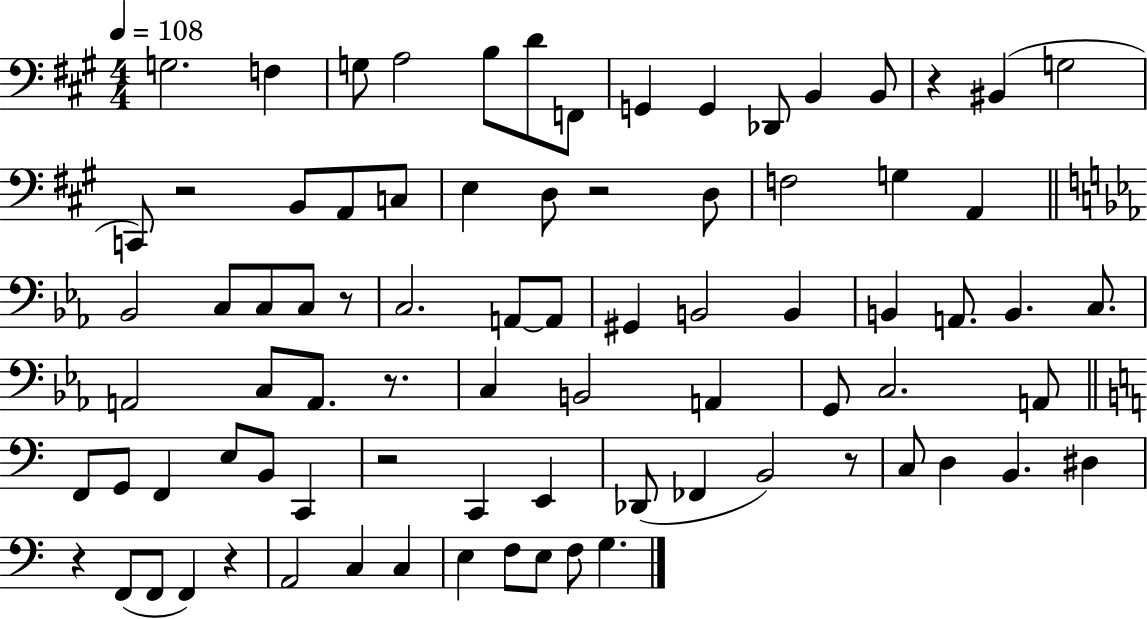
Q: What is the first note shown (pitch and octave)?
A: G3